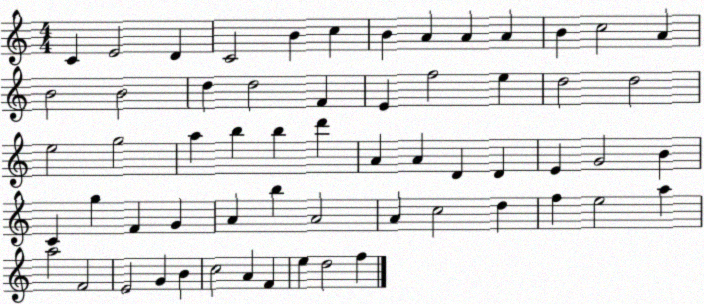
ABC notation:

X:1
T:
M:4/4
L:1/8
K:C
C2 E4 D2 | C4 B2 c2 | B2 A2 A2 A2 | B2 c4 A2 |
B4 B4 | d2 d4 F2 | E2 f4 e2 | d4 d4 |
e4 g4 | a2 b2 b2 d'2 | A2 A2 D2 D2 | E2 G4 B2 |
C2 g2 F2 G2 | A2 b2 A4 | A2 c4 d2 | f2 e4 a2 |
a4 F4 | E4 G2 B2 | c4 A2 F2 | e2 d4 f2 |]